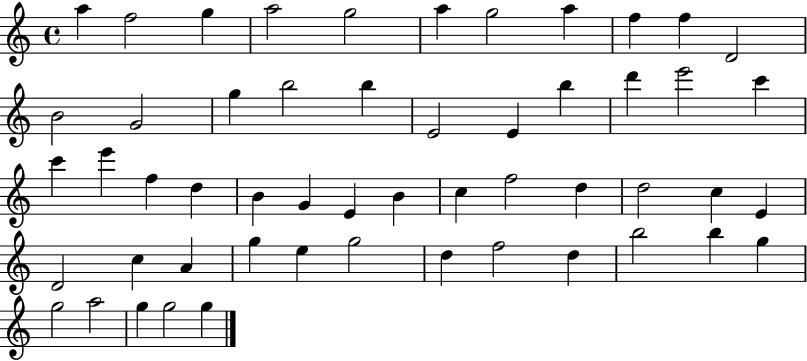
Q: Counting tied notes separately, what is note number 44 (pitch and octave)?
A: F5